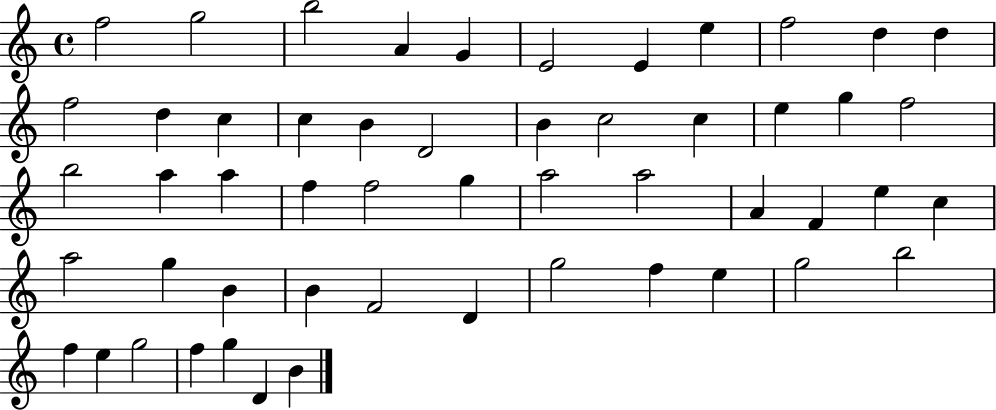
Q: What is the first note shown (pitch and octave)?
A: F5